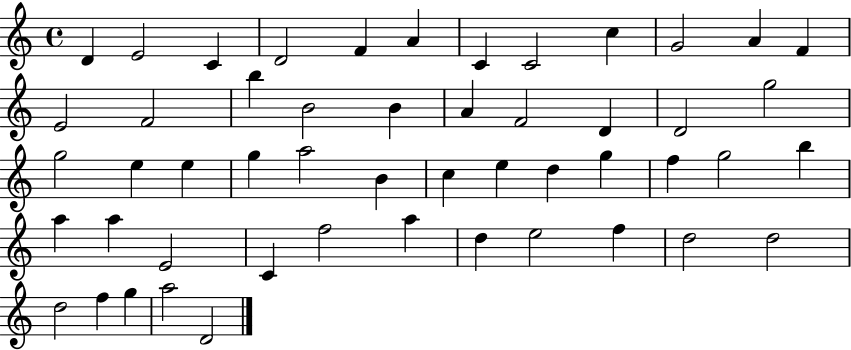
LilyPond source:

{
  \clef treble
  \time 4/4
  \defaultTimeSignature
  \key c \major
  d'4 e'2 c'4 | d'2 f'4 a'4 | c'4 c'2 c''4 | g'2 a'4 f'4 | \break e'2 f'2 | b''4 b'2 b'4 | a'4 f'2 d'4 | d'2 g''2 | \break g''2 e''4 e''4 | g''4 a''2 b'4 | c''4 e''4 d''4 g''4 | f''4 g''2 b''4 | \break a''4 a''4 e'2 | c'4 f''2 a''4 | d''4 e''2 f''4 | d''2 d''2 | \break d''2 f''4 g''4 | a''2 d'2 | \bar "|."
}